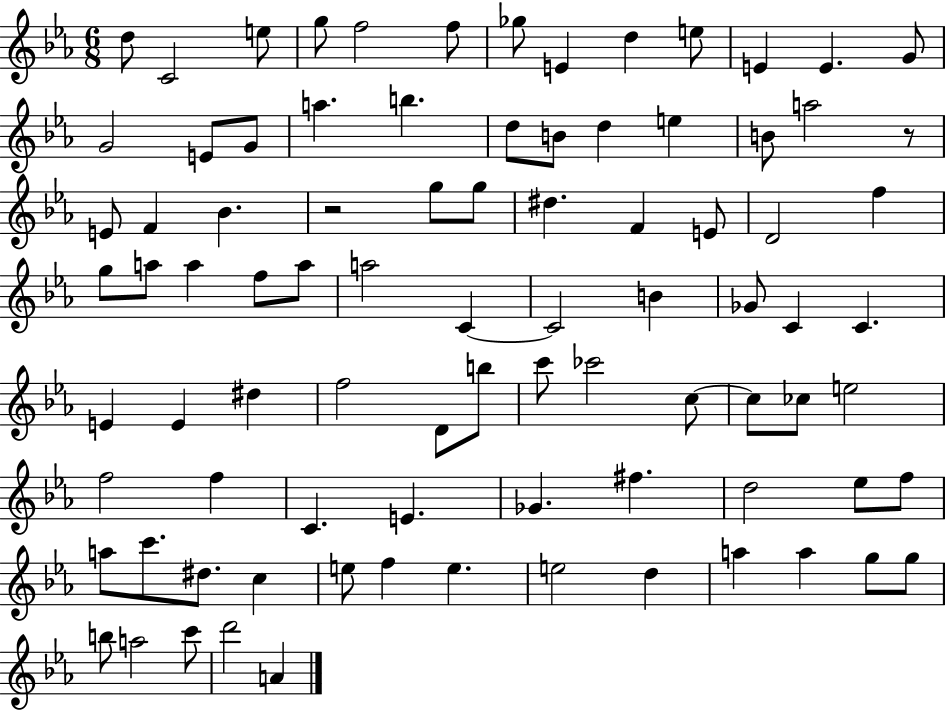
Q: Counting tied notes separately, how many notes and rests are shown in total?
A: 87